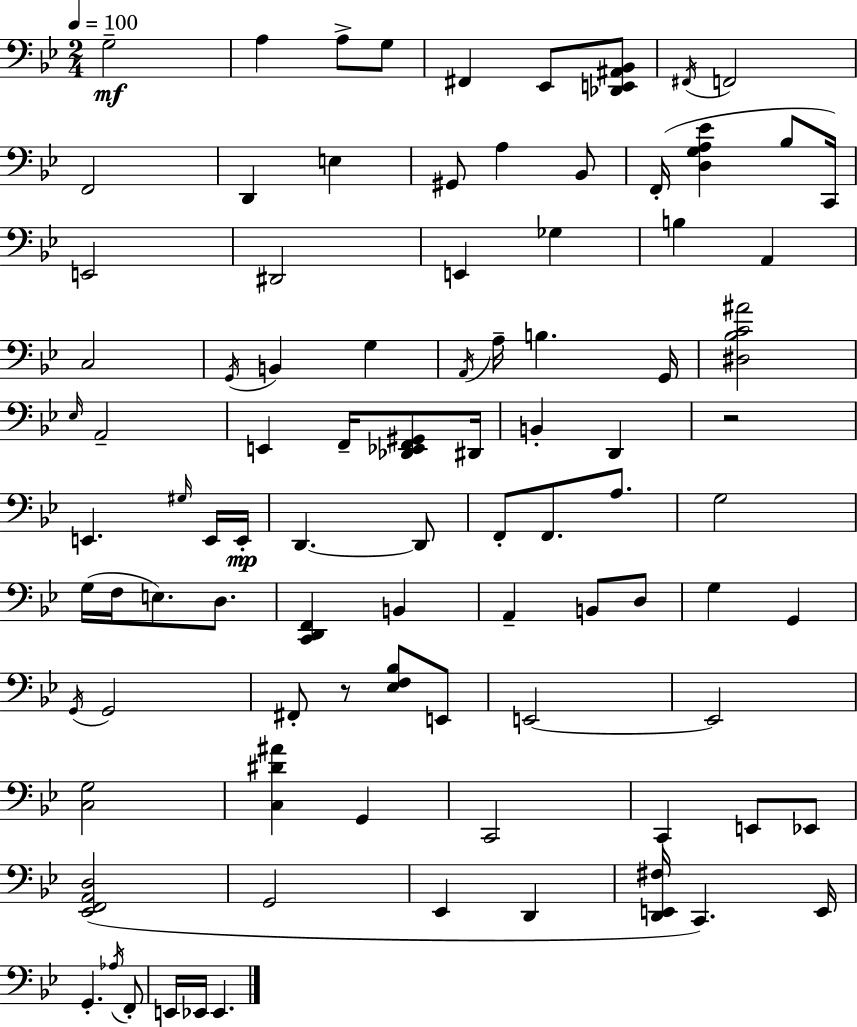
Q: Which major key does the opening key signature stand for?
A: Bb major